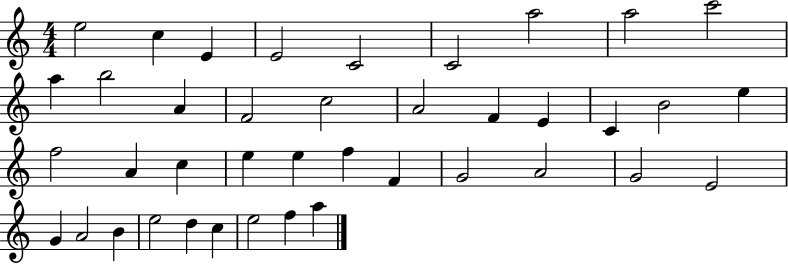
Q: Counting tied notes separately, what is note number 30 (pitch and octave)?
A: G4